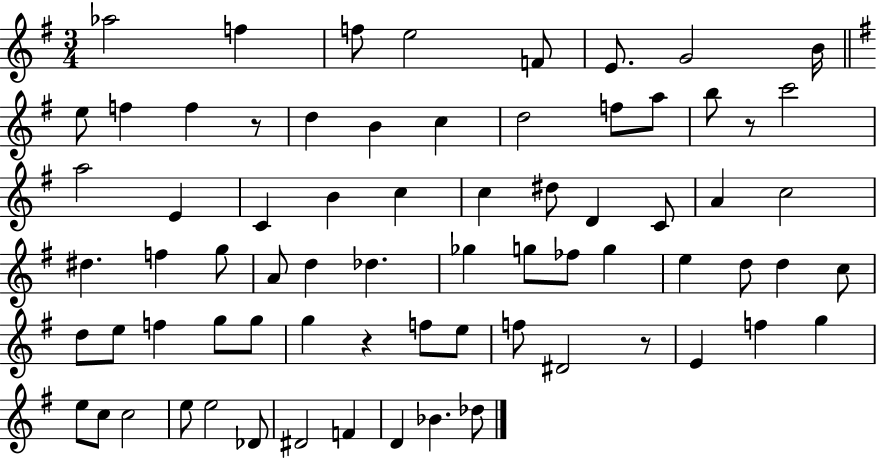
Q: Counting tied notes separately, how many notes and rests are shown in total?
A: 72